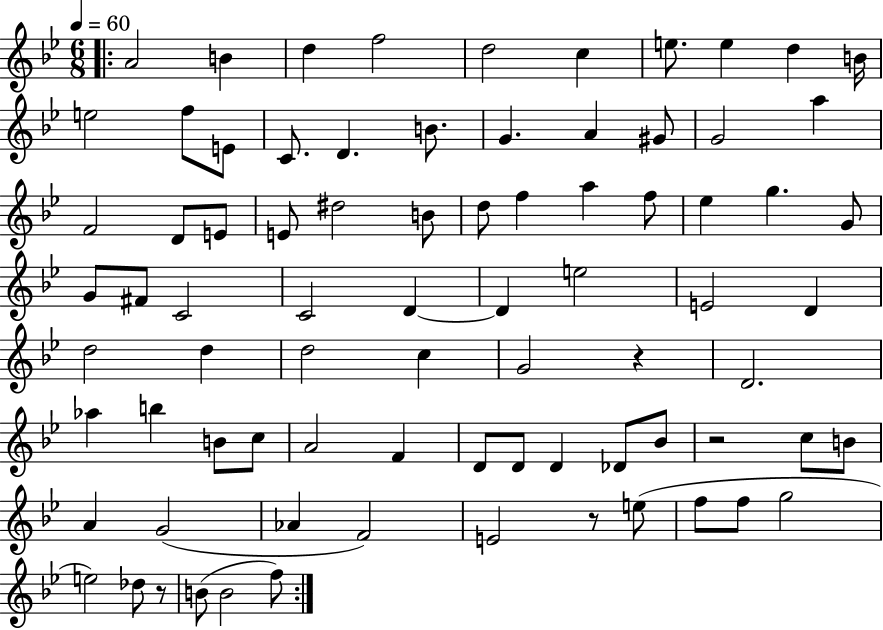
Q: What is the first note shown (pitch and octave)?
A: A4